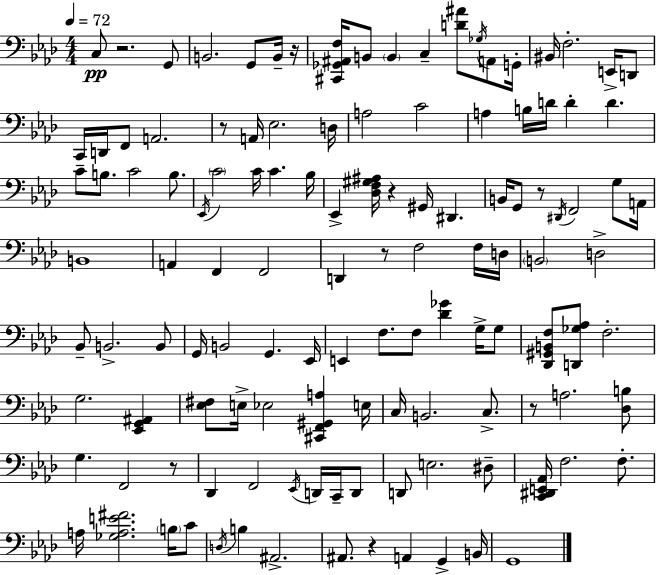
{
  \clef bass
  \numericTimeSignature
  \time 4/4
  \key aes \major
  \tempo 4 = 72
  c8\pp r2. g,8 | b,2. g,8 b,16-- r16 | <cis, ges, ais, f>16 b,8 \parenthesize b,4 c4-- <d' ais'>8 \acciaccatura { ges16 } a,8 g,16-. | bis,16 f2.-. e,16-> d,8 | \break c,16 d,16 f,8 a,2. | r8 a,16 ees2. d16 | a2 c'2 | a4 b16 d'16 d'4-. d'4. | \break c'8-- b8. c'2 b8. | \acciaccatura { ees,16 } \parenthesize c'2 c'16 c'4. bes16 | ees,4-> <des f gis ais>16 r4 gis,16 dis,4. | b,16 g,8 r8 \acciaccatura { dis,16 } f,2 g8 a,16 | \break b,1 | a,4 f,4 f,2 | d,4 r8 f2 f16 d16 | \parenthesize b,2 d2-> | \break bes,8-- b,2.-> b,8 | g,16 b,2 g,4. ees,16 | e,4 f8. f8 <des' ges'>4 g16-> g8 | <des, gis, b, f>8 <d, ges aes>8 f2.-. | \break g2. <ees, g, ais,>4 | <ees fis>8 e16-> ees2 <cis, f, gis, a>4 e16 | c16 b,2. c8.-> | r8 a2. <des b>8 | \break g4. f,2 r8 | des,4 f,2 \acciaccatura { ees,16 } d,16 c,16-- d,8 | d,8 e2. dis8-- | <c, dis, e, aes,>16 f2. f8.-. | \break a16 <ges a e' fis'>2. \parenthesize b16 c'8 | \acciaccatura { d16 } b4 ais,2.-> | ais,8. r4 a,4 g,4-> b,16 | g,1 | \break \bar "|."
}